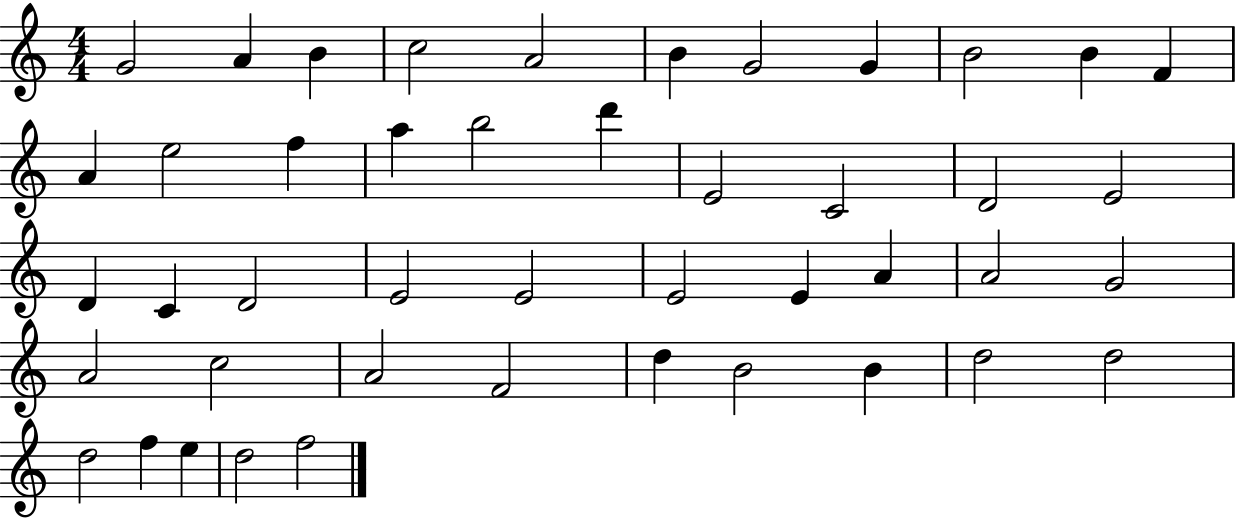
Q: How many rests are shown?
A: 0